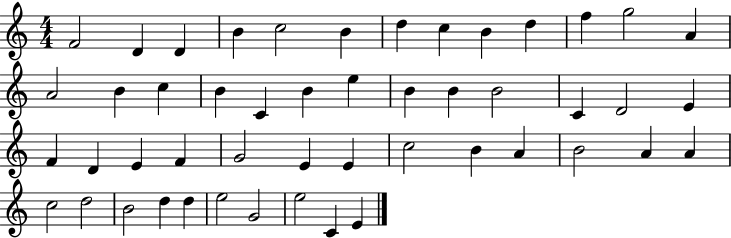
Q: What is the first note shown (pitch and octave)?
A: F4